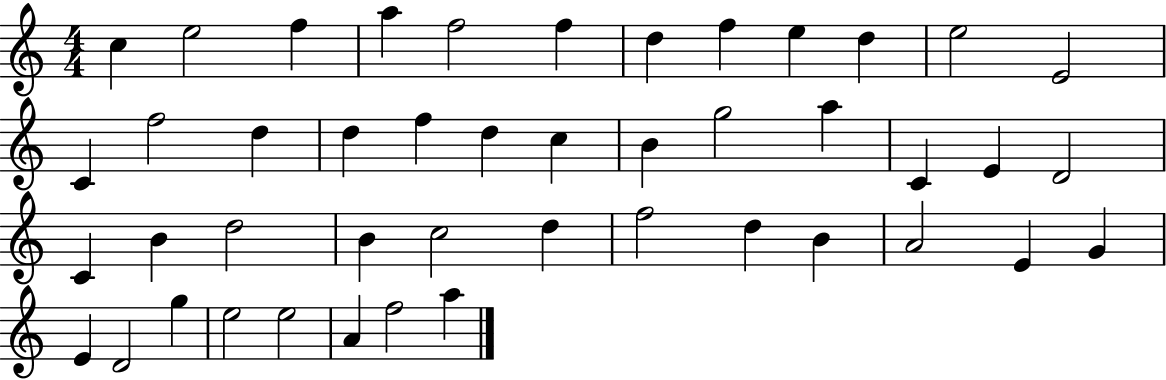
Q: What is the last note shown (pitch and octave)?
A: A5